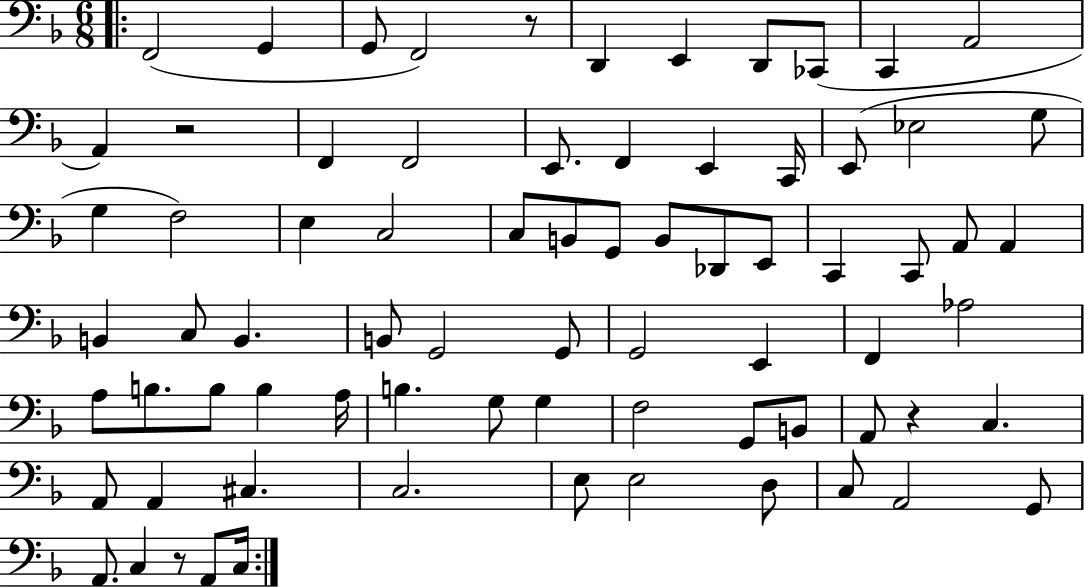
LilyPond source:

{
  \clef bass
  \numericTimeSignature
  \time 6/8
  \key f \major
  \repeat volta 2 { \bar ".|:" f,2( g,4 | g,8 f,2) r8 | d,4 e,4 d,8 ces,8( | c,4 a,2 | \break a,4) r2 | f,4 f,2 | e,8. f,4 e,4 c,16 | e,8( ees2 g8 | \break g4 f2) | e4 c2 | c8 b,8 g,8 b,8 des,8 e,8 | c,4 c,8 a,8 a,4 | \break b,4 c8 b,4. | b,8 g,2 g,8 | g,2 e,4 | f,4 aes2 | \break a8 b8. b8 b4 a16 | b4. g8 g4 | f2 g,8 b,8 | a,8 r4 c4. | \break a,8 a,4 cis4. | c2. | e8 e2 d8 | c8 a,2 g,8 | \break a,8. c4 r8 a,8 c16 | }
}